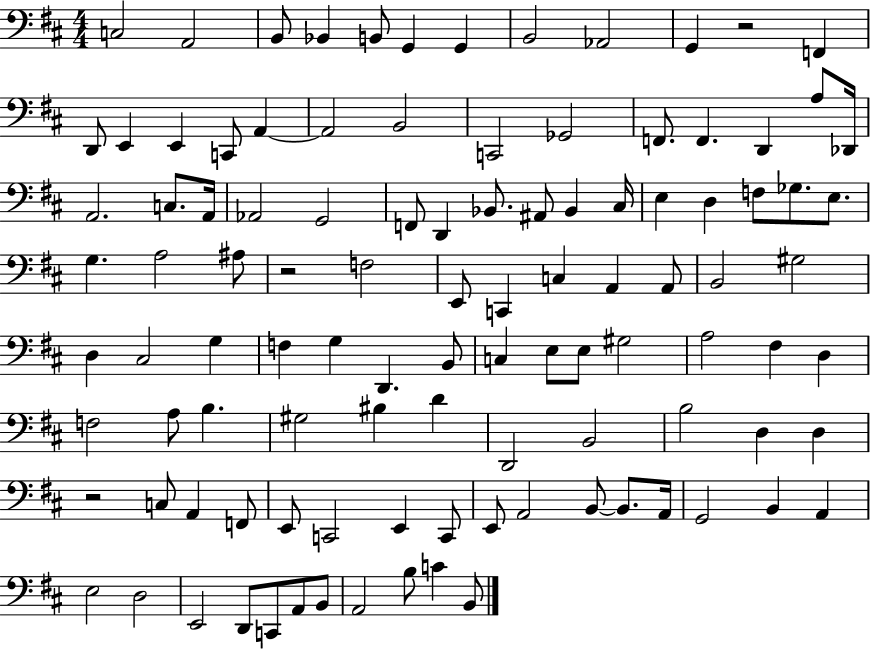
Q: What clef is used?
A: bass